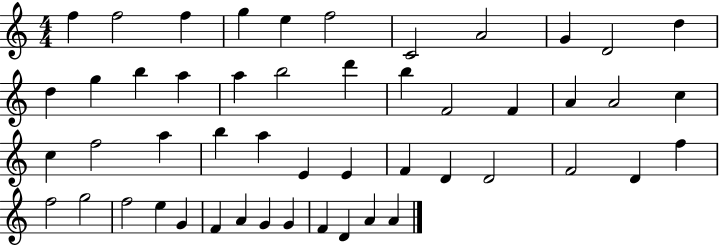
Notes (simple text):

F5/q F5/h F5/q G5/q E5/q F5/h C4/h A4/h G4/q D4/h D5/q D5/q G5/q B5/q A5/q A5/q B5/h D6/q B5/q F4/h F4/q A4/q A4/h C5/q C5/q F5/h A5/q B5/q A5/q E4/q E4/q F4/q D4/q D4/h F4/h D4/q F5/q F5/h G5/h F5/h E5/q G4/q F4/q A4/q G4/q G4/q F4/q D4/q A4/q A4/q